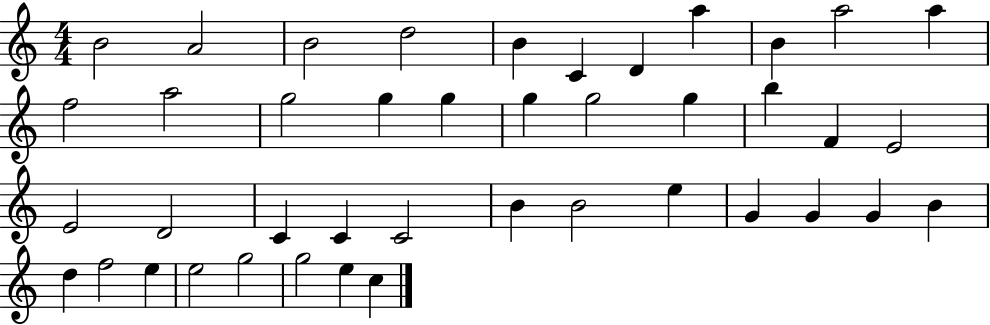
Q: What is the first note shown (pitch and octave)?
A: B4